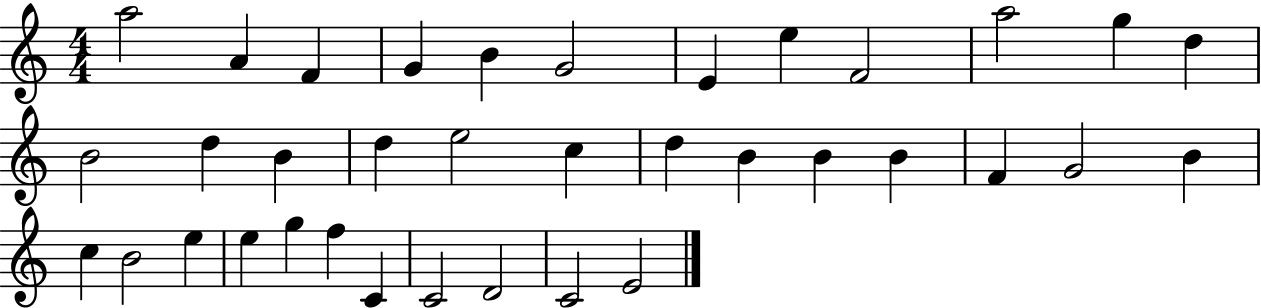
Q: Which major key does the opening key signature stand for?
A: C major